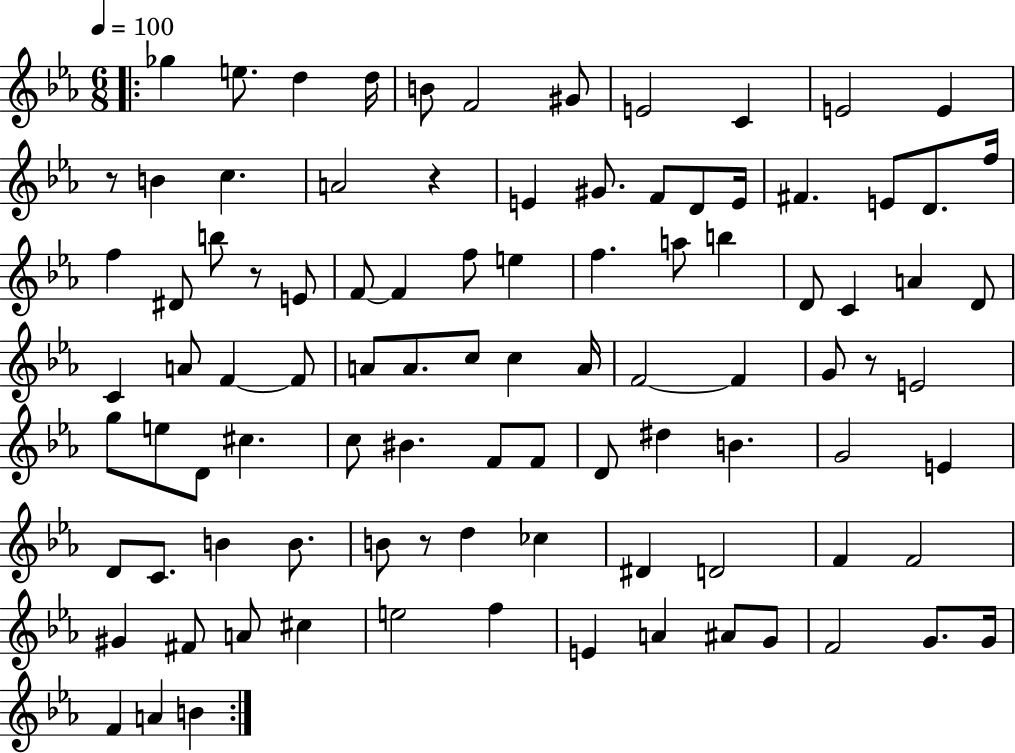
Gb5/q E5/e. D5/q D5/s B4/e F4/h G#4/e E4/h C4/q E4/h E4/q R/e B4/q C5/q. A4/h R/q E4/q G#4/e. F4/e D4/e E4/s F#4/q. E4/e D4/e. F5/s F5/q D#4/e B5/e R/e E4/e F4/e F4/q F5/e E5/q F5/q. A5/e B5/q D4/e C4/q A4/q D4/e C4/q A4/e F4/q F4/e A4/e A4/e. C5/e C5/q A4/s F4/h F4/q G4/e R/e E4/h G5/e E5/e D4/e C#5/q. C5/e B#4/q. F4/e F4/e D4/e D#5/q B4/q. G4/h E4/q D4/e C4/e. B4/q B4/e. B4/e R/e D5/q Cb5/q D#4/q D4/h F4/q F4/h G#4/q F#4/e A4/e C#5/q E5/h F5/q E4/q A4/q A#4/e G4/e F4/h G4/e. G4/s F4/q A4/q B4/q